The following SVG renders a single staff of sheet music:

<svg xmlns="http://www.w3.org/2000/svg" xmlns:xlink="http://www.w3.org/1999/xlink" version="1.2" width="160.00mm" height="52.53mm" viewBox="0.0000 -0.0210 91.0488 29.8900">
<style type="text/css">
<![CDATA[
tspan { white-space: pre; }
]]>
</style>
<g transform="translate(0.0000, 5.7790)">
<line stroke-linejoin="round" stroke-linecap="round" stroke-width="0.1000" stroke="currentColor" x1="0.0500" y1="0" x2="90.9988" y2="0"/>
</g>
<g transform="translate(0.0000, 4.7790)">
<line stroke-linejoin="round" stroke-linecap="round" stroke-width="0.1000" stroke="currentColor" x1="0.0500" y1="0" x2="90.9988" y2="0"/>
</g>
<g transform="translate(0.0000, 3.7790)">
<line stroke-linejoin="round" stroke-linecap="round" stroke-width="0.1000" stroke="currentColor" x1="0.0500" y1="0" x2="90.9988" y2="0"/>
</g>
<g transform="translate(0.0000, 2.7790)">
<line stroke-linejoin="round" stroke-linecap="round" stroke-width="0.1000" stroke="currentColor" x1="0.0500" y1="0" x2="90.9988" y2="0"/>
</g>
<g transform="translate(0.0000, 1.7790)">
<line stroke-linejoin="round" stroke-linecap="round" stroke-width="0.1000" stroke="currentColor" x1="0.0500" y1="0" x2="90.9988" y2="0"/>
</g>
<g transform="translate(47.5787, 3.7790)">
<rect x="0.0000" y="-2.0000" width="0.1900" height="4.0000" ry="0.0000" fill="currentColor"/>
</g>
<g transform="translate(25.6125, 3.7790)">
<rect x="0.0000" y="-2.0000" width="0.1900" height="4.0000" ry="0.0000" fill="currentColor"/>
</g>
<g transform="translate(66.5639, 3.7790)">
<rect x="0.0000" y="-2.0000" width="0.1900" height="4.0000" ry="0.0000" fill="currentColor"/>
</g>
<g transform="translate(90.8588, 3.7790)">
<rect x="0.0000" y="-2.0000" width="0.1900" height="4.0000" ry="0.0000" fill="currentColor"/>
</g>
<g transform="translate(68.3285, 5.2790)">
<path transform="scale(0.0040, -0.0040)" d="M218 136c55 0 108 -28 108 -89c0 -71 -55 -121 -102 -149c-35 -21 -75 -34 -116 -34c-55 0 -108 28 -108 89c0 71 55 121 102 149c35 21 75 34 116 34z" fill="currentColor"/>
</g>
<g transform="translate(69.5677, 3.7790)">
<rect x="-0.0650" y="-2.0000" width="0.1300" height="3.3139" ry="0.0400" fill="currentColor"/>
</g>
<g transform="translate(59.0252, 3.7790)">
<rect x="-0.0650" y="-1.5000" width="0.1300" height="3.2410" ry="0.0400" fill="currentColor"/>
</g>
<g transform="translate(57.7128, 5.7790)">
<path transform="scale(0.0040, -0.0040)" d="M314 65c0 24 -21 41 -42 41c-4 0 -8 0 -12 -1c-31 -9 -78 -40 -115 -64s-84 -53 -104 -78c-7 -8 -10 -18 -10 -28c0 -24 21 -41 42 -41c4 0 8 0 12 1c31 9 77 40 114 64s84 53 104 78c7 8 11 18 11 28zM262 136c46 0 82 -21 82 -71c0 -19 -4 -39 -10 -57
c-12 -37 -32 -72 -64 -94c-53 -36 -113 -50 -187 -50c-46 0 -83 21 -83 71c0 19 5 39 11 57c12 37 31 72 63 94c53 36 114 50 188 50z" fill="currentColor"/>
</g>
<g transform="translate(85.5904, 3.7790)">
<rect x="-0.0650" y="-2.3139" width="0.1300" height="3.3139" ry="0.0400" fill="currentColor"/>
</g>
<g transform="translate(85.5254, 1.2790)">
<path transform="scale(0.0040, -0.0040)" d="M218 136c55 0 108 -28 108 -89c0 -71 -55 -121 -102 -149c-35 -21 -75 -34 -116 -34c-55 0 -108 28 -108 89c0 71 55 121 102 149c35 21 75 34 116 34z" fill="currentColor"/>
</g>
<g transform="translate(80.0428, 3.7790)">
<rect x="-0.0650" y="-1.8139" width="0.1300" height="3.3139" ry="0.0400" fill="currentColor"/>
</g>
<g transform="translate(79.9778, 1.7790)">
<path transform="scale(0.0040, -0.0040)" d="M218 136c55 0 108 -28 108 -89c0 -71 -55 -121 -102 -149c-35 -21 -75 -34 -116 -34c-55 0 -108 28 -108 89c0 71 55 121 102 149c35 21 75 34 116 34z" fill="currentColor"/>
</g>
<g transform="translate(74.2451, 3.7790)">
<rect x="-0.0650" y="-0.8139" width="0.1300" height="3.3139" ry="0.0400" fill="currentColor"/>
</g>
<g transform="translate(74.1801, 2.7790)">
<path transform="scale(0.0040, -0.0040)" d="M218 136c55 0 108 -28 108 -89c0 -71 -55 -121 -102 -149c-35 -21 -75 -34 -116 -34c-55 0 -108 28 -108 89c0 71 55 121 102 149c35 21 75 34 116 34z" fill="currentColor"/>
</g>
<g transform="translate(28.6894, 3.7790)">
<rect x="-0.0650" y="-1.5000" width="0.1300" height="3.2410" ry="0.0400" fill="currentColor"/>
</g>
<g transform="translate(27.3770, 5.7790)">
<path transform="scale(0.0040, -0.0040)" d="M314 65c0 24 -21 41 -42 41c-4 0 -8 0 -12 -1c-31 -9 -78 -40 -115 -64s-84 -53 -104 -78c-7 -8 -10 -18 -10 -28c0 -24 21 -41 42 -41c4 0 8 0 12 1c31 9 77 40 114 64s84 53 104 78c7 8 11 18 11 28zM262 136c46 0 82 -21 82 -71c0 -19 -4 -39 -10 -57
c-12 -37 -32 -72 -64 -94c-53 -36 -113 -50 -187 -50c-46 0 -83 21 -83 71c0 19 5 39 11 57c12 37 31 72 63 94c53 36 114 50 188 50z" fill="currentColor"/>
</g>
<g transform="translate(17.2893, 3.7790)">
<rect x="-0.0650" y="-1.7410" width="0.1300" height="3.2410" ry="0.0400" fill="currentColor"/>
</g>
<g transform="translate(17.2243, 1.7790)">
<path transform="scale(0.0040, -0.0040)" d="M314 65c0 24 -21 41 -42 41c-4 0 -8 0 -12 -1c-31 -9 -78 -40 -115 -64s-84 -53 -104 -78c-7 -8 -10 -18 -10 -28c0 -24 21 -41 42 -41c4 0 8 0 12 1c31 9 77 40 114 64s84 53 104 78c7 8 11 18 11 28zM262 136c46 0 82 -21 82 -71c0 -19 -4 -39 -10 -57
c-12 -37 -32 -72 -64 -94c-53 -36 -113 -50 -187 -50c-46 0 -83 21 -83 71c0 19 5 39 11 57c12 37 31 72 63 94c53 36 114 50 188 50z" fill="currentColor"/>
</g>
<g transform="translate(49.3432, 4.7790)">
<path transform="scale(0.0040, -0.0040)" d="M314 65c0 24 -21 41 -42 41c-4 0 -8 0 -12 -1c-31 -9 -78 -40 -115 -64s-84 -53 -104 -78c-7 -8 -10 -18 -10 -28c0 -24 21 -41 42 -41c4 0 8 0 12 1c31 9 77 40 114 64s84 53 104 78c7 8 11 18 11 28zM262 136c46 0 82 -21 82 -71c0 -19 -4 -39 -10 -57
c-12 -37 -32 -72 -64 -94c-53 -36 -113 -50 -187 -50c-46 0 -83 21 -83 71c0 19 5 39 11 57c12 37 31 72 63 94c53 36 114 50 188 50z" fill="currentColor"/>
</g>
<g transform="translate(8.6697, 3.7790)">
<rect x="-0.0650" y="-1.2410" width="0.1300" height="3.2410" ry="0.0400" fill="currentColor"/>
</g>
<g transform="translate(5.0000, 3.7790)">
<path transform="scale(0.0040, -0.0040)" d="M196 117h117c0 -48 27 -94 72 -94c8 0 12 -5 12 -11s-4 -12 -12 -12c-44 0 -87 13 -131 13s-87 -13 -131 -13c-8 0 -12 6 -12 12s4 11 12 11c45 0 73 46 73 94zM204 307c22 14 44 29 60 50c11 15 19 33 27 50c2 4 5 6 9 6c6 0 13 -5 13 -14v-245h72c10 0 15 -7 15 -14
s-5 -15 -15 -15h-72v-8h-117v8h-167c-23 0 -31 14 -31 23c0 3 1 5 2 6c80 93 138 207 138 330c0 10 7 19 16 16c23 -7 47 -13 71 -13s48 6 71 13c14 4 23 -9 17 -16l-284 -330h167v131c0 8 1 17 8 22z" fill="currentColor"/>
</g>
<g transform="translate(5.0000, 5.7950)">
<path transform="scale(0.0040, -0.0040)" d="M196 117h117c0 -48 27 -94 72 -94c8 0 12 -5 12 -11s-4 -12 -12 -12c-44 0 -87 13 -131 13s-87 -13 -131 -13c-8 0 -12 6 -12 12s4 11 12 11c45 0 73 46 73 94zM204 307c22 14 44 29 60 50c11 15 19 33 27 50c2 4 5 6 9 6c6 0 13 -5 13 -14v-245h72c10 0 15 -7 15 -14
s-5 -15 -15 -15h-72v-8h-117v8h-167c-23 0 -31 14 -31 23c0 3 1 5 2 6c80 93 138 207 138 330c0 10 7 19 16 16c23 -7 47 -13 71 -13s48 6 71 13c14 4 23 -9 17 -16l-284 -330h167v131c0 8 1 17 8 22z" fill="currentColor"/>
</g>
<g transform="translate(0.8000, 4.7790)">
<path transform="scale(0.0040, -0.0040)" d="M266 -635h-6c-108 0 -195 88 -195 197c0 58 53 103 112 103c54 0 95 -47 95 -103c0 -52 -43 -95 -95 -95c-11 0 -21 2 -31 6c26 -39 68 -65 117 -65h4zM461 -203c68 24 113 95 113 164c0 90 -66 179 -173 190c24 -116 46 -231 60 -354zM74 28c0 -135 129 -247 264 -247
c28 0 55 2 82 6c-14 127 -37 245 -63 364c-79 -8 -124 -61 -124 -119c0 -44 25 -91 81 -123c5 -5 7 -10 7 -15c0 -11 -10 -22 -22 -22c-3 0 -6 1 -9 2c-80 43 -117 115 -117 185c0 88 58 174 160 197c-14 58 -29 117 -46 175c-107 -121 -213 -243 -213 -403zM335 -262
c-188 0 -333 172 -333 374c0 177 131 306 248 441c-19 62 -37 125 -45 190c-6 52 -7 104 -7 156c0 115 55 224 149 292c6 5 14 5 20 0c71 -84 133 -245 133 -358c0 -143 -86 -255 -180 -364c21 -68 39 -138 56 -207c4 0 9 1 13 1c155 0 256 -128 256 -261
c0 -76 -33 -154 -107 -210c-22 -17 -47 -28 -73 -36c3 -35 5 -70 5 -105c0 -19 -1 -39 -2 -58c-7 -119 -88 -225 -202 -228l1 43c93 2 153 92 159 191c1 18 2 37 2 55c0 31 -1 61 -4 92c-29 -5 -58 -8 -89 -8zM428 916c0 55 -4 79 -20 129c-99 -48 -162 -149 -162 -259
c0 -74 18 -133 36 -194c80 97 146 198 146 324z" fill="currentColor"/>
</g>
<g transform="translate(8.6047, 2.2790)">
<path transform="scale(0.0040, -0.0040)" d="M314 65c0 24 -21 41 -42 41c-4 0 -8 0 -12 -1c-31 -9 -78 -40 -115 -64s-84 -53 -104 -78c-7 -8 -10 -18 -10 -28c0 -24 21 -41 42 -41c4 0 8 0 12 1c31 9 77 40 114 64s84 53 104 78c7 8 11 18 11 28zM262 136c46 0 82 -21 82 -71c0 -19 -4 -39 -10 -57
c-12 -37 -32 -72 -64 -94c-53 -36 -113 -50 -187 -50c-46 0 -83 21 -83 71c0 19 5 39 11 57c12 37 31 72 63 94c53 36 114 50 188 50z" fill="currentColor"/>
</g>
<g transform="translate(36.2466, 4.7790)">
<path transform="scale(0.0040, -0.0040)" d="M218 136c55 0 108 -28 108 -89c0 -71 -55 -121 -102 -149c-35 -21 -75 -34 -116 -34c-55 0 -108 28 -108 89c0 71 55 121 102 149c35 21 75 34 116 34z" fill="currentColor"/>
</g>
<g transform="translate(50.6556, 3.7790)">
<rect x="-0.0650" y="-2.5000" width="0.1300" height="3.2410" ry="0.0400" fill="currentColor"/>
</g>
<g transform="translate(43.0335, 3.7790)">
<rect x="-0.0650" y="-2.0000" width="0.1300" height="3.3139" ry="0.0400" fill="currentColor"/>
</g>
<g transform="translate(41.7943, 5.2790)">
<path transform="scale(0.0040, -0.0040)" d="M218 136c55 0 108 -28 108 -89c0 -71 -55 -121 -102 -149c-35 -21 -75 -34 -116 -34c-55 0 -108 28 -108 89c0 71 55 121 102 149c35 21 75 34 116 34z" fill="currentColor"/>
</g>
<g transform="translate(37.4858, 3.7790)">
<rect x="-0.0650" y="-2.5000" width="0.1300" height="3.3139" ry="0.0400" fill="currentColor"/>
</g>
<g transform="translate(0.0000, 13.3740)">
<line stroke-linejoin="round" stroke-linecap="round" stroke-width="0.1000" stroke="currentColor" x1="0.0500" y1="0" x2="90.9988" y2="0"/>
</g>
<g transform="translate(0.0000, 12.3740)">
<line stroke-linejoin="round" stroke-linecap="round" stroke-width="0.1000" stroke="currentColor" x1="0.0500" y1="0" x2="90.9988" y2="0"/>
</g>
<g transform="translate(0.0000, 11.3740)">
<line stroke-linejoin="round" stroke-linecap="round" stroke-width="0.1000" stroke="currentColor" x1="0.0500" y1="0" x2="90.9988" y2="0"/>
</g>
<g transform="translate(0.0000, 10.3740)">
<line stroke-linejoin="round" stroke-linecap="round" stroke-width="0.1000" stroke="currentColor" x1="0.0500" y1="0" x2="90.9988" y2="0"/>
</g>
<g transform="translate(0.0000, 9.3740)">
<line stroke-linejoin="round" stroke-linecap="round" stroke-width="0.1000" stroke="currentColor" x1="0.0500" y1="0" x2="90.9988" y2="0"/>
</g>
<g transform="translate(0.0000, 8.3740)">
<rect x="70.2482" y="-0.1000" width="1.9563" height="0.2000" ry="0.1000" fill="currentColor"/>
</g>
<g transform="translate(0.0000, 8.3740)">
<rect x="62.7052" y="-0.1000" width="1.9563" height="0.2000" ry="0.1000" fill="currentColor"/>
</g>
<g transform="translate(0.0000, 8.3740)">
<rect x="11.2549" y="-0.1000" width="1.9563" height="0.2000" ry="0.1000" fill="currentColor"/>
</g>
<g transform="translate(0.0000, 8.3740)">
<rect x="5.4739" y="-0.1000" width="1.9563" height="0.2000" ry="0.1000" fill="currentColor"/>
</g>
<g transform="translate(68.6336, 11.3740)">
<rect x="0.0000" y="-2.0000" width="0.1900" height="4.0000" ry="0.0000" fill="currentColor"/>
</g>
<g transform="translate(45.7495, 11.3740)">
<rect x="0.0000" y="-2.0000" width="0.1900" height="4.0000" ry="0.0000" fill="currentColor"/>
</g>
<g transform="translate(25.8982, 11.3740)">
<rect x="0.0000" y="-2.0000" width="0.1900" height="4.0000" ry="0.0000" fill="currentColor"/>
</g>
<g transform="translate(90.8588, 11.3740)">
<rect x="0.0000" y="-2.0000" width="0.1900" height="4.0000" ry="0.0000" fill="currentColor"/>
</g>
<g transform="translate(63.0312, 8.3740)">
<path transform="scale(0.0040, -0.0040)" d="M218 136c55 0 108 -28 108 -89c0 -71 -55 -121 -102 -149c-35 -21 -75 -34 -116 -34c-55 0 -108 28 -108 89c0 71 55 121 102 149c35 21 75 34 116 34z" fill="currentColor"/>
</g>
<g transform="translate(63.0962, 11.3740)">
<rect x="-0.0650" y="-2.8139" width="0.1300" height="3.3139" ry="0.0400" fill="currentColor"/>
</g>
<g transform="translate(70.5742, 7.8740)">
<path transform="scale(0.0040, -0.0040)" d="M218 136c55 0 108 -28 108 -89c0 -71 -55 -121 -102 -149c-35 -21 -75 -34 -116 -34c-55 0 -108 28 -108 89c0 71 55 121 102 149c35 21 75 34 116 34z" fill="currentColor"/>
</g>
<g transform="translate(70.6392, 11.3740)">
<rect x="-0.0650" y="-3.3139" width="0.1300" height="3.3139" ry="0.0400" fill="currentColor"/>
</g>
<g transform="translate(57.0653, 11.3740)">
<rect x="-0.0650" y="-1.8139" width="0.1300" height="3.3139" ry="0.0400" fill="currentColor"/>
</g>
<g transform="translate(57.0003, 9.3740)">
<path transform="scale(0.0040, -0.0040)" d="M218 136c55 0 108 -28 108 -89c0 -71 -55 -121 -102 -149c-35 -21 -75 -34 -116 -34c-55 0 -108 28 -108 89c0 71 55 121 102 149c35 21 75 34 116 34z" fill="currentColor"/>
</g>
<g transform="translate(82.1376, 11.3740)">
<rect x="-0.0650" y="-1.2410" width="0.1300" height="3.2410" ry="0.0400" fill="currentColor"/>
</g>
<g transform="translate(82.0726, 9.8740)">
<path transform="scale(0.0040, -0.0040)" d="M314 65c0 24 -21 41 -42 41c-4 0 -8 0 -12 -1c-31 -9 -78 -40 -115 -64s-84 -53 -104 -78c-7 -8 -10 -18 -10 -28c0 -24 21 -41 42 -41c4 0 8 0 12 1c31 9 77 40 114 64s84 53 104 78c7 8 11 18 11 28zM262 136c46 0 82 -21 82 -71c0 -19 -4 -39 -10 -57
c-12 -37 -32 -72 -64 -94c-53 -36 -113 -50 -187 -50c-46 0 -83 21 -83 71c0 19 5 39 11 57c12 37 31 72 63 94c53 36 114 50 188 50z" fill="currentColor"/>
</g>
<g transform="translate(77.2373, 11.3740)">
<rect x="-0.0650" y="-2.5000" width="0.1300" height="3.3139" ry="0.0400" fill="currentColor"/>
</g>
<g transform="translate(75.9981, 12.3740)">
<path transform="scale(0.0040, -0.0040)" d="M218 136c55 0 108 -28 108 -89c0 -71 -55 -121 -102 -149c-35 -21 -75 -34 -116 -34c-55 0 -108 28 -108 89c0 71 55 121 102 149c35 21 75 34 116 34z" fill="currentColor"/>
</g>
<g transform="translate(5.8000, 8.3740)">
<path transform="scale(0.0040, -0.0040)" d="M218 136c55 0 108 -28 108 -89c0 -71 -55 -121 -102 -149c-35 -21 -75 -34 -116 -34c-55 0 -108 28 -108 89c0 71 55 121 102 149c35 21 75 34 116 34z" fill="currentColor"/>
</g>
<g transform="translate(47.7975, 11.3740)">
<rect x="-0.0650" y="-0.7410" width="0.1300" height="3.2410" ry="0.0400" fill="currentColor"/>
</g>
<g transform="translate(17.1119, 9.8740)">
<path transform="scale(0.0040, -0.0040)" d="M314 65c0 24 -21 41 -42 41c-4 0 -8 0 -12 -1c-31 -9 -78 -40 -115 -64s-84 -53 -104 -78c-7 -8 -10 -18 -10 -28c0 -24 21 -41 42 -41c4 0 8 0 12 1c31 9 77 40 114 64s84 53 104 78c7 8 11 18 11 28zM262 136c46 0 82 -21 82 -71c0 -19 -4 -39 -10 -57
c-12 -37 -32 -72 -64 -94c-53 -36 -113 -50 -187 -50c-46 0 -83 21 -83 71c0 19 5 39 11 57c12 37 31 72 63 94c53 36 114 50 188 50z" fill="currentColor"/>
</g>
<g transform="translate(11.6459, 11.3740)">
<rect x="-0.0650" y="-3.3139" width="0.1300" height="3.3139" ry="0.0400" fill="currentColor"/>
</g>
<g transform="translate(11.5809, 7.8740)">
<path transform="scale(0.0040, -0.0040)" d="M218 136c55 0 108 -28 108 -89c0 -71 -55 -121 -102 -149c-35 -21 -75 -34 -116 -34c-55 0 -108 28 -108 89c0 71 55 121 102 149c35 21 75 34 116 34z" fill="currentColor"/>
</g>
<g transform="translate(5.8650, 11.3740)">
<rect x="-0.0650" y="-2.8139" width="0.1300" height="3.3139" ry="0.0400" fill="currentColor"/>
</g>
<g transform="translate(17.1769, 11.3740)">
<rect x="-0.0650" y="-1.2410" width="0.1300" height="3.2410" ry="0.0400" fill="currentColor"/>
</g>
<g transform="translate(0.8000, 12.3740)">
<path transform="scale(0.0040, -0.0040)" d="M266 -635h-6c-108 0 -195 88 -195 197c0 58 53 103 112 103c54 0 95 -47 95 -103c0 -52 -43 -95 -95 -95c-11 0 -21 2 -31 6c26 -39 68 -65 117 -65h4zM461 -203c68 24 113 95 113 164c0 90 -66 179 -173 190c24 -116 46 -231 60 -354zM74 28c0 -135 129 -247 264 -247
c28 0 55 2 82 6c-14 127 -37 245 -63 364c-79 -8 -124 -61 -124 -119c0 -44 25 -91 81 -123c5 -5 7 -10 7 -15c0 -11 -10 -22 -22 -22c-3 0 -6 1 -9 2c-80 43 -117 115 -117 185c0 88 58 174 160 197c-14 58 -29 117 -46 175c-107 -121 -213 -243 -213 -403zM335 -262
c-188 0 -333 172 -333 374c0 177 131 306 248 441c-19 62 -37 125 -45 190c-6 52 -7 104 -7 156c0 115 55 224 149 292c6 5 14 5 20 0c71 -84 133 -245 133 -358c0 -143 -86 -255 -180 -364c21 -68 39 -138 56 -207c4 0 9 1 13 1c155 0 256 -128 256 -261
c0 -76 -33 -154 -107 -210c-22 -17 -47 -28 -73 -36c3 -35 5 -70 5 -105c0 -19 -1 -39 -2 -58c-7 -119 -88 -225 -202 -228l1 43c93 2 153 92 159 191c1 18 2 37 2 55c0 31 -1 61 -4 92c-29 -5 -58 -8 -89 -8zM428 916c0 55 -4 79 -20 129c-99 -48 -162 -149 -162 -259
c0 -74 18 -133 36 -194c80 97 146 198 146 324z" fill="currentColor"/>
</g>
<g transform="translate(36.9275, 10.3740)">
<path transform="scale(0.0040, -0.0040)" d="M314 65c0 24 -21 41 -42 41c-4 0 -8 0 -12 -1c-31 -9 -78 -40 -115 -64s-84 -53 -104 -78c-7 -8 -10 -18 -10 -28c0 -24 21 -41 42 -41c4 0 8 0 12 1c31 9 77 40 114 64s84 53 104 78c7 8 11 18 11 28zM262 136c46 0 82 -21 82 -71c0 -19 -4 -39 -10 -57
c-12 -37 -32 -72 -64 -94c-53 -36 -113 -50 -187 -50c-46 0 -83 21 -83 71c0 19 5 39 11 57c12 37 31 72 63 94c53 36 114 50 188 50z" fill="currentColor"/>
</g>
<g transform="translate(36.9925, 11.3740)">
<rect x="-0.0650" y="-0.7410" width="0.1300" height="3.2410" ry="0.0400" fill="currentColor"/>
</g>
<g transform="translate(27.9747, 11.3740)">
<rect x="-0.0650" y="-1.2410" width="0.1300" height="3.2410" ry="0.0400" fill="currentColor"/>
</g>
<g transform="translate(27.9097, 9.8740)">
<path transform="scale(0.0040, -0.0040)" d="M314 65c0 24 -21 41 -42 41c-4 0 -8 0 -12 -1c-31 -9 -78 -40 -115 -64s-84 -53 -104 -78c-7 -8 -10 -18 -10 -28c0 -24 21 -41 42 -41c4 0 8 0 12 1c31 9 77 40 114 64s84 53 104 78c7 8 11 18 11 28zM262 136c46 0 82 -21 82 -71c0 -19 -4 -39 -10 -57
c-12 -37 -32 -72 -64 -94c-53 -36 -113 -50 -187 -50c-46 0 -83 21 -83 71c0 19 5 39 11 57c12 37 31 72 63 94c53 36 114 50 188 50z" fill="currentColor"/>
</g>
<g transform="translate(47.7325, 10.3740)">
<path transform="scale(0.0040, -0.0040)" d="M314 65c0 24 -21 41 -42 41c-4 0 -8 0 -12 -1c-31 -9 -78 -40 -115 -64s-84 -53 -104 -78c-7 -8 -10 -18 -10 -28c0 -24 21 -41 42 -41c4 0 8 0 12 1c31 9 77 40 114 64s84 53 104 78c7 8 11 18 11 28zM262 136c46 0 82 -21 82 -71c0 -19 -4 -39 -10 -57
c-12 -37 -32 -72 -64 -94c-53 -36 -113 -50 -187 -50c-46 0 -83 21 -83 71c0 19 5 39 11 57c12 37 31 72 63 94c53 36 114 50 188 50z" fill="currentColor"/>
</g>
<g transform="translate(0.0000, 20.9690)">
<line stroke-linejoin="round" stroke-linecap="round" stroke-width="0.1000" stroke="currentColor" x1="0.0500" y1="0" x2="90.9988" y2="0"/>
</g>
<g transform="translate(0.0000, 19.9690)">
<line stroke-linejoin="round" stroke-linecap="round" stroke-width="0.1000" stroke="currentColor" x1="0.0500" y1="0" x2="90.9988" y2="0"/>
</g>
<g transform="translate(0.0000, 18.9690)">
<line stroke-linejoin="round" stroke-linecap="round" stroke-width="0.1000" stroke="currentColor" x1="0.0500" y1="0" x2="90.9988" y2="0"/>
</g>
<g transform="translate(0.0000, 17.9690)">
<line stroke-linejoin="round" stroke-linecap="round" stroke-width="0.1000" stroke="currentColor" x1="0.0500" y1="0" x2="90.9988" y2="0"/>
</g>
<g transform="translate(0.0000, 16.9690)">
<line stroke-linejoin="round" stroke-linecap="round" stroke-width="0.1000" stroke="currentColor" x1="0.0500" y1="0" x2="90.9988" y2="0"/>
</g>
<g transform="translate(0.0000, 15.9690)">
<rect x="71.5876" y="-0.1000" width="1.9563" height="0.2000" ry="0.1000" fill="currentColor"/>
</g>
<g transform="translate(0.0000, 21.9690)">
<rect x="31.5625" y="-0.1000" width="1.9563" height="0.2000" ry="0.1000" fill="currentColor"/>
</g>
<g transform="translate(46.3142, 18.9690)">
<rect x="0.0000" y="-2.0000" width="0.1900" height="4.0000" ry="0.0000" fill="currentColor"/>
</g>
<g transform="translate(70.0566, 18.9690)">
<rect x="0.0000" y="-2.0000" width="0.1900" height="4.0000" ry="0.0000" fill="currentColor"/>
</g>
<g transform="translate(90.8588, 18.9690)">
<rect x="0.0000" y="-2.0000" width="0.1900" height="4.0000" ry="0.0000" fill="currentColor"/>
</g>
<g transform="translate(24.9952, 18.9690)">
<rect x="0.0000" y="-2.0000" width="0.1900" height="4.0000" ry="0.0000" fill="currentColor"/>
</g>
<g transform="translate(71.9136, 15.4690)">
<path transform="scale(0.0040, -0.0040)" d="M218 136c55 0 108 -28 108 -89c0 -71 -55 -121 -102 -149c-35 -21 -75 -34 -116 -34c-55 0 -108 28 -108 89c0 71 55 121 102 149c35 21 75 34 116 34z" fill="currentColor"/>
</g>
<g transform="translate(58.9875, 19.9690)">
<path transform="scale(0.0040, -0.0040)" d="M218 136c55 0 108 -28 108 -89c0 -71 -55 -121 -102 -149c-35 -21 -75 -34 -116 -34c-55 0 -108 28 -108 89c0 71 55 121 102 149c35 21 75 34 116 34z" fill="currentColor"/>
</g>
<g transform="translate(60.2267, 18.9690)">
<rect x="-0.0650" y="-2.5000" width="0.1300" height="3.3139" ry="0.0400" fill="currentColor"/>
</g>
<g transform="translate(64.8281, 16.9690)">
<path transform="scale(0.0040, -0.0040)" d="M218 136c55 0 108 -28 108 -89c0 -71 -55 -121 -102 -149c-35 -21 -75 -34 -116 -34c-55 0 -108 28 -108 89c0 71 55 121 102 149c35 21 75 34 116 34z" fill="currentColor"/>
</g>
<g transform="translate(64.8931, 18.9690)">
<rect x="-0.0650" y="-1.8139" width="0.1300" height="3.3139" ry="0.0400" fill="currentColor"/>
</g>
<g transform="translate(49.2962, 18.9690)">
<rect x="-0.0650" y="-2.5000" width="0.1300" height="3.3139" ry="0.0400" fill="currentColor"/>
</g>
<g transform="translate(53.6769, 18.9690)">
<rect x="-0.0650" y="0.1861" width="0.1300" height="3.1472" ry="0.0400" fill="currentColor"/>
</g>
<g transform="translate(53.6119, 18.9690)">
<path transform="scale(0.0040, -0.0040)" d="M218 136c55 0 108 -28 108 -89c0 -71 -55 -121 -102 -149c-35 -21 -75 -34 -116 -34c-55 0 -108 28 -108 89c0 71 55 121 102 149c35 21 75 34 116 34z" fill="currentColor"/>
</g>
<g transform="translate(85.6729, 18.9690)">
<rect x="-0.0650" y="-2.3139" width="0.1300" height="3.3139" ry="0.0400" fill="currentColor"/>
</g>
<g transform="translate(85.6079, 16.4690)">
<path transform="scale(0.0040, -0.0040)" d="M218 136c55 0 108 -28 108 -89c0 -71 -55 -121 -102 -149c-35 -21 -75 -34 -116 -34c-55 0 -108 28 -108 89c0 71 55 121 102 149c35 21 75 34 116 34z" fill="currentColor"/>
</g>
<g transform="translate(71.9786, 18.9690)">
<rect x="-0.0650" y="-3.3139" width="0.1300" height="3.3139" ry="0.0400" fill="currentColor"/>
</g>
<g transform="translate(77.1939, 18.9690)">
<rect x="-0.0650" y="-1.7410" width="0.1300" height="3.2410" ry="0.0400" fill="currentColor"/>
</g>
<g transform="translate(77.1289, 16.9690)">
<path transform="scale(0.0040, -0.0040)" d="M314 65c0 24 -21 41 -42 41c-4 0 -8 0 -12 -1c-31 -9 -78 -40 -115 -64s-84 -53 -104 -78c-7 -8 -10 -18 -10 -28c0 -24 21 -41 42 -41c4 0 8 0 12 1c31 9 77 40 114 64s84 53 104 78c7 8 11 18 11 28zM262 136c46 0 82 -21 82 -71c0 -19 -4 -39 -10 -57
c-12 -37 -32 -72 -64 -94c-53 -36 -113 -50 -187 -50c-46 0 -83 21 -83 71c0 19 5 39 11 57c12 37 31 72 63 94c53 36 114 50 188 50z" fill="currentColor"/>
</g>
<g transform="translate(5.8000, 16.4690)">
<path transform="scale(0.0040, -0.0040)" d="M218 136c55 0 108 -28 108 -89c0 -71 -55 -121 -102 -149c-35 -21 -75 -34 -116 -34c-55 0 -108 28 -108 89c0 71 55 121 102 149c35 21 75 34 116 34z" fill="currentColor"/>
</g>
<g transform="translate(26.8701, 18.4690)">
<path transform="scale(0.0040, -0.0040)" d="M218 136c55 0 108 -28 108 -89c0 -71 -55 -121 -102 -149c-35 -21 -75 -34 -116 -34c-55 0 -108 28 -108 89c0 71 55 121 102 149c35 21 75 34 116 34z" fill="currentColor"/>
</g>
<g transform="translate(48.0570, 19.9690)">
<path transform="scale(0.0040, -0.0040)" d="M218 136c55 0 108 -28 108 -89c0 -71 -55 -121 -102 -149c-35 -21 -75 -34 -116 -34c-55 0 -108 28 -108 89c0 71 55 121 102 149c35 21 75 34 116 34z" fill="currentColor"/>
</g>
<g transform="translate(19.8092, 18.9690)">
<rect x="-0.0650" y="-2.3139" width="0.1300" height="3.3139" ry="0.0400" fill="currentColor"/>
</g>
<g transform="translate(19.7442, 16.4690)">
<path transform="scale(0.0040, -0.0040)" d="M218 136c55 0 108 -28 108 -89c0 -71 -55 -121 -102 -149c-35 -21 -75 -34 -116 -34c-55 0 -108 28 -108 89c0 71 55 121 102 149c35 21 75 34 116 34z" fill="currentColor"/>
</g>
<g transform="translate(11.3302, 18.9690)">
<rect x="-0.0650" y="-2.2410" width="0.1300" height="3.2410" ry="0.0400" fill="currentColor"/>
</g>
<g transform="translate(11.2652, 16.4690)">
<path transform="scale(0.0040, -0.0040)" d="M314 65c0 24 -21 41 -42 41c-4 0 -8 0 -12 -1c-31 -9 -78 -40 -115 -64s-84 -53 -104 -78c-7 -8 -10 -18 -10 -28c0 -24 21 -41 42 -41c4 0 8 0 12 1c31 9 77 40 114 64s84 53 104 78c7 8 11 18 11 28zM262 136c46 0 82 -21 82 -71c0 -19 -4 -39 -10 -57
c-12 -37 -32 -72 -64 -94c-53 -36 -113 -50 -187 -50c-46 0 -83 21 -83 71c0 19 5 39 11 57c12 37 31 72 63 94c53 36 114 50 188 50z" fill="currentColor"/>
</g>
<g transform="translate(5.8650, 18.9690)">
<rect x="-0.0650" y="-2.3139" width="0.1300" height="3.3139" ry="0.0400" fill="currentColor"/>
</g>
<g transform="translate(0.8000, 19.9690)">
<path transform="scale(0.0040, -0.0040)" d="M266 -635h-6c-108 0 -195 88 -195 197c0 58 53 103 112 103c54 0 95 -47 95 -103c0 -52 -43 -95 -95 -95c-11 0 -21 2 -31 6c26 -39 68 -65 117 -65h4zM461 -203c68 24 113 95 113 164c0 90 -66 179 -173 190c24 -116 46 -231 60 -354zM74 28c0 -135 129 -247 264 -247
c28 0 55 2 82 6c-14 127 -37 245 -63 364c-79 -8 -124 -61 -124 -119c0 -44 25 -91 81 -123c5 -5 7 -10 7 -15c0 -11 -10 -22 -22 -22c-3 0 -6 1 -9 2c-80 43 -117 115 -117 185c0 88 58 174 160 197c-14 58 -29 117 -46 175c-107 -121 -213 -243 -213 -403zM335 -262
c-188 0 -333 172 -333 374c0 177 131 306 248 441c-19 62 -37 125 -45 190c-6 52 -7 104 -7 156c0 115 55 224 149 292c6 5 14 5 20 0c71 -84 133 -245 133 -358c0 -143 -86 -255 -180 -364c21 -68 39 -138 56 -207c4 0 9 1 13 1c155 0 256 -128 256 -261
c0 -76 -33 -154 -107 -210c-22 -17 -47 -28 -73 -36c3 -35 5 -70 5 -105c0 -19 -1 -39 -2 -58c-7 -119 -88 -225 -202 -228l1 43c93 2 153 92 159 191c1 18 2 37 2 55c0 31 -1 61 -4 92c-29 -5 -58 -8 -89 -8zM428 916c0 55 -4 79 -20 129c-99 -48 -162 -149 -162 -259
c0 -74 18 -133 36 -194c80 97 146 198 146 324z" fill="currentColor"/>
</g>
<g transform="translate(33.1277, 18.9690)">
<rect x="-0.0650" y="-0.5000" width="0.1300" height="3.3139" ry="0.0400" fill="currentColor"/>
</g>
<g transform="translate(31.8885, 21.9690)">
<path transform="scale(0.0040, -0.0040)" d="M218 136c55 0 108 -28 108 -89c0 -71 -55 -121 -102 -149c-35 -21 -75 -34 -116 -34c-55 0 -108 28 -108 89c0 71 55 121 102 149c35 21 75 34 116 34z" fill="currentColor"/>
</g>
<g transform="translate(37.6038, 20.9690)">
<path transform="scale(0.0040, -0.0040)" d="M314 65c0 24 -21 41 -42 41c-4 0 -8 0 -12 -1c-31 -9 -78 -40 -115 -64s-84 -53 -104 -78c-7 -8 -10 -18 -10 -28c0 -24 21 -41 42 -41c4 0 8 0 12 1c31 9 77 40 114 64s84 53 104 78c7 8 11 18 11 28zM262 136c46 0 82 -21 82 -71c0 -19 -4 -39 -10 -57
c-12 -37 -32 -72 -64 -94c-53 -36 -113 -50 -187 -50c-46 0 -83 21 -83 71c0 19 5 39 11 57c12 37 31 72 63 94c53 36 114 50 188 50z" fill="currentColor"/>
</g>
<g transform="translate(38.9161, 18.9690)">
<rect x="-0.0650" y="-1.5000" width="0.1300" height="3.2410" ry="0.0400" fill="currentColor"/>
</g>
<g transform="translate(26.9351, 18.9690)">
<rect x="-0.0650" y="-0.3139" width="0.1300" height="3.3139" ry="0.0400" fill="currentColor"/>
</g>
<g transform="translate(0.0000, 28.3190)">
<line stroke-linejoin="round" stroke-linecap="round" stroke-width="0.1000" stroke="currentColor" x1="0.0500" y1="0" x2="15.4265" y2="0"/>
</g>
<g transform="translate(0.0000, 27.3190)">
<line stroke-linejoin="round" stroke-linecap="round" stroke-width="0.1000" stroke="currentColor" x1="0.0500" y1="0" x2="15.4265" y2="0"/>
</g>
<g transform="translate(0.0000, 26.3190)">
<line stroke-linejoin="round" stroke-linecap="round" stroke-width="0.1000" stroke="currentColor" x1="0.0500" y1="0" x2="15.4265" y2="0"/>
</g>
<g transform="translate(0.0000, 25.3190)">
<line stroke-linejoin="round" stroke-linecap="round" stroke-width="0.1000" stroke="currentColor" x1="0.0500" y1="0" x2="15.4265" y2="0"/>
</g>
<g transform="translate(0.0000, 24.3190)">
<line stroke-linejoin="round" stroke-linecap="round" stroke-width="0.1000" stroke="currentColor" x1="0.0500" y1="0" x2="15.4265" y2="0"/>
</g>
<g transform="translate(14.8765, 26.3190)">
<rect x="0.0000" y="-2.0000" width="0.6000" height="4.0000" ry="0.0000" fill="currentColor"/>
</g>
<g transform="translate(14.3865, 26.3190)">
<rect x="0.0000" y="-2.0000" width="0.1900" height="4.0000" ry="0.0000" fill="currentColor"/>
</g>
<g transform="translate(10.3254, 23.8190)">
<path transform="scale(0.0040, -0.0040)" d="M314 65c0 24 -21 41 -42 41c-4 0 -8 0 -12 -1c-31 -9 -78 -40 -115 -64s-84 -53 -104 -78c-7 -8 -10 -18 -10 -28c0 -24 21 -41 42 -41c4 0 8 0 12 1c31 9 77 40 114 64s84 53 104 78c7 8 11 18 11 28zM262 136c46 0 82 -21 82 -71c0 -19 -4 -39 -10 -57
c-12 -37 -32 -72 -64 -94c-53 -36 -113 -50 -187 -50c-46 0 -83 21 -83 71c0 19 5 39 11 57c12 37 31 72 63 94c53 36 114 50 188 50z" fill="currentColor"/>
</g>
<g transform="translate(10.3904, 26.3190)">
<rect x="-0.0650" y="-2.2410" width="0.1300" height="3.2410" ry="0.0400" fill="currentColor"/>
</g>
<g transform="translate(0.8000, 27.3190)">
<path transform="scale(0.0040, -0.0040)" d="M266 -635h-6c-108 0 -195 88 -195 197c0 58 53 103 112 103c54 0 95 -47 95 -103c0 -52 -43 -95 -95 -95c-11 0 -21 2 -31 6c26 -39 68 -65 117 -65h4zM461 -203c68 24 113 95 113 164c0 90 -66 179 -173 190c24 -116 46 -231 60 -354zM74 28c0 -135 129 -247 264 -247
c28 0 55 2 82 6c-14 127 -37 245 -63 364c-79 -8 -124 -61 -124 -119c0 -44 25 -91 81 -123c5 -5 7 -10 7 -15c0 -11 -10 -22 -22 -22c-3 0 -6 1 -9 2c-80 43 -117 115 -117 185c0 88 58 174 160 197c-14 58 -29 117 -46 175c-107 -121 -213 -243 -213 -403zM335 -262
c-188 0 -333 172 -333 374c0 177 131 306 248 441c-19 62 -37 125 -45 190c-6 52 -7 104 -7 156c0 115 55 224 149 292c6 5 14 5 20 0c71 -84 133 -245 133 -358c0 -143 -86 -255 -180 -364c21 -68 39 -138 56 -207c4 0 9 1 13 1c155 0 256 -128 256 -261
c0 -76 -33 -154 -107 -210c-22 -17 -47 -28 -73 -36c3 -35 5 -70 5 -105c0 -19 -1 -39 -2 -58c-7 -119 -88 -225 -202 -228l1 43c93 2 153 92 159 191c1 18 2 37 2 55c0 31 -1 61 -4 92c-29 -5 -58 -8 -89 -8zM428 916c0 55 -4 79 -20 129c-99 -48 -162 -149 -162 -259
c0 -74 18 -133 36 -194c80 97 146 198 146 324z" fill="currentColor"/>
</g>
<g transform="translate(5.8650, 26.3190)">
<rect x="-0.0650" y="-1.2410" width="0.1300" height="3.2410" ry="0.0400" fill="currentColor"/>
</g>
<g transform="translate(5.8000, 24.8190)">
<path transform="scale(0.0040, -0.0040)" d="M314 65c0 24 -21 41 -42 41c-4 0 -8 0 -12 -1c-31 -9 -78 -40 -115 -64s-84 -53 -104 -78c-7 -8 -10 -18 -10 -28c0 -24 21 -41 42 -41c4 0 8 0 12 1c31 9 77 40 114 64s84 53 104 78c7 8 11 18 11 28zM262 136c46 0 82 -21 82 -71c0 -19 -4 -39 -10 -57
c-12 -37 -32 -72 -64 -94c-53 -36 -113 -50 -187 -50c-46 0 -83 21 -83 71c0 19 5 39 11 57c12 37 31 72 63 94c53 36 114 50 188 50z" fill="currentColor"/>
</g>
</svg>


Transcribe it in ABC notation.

X:1
T:
M:4/4
L:1/8
K:C
e4 f4 | E4 G2 F2 | G4 E4 | F2 d2 f2 g2 |
a2 b2 e4 | e4 d4 | d4 f2 a2 | b2 G2 e4 |
g2 g4 g2 | c2 C2 E4 | G2 B2 G2 f2 | b2 f4 g2 |
e4 g4 |]